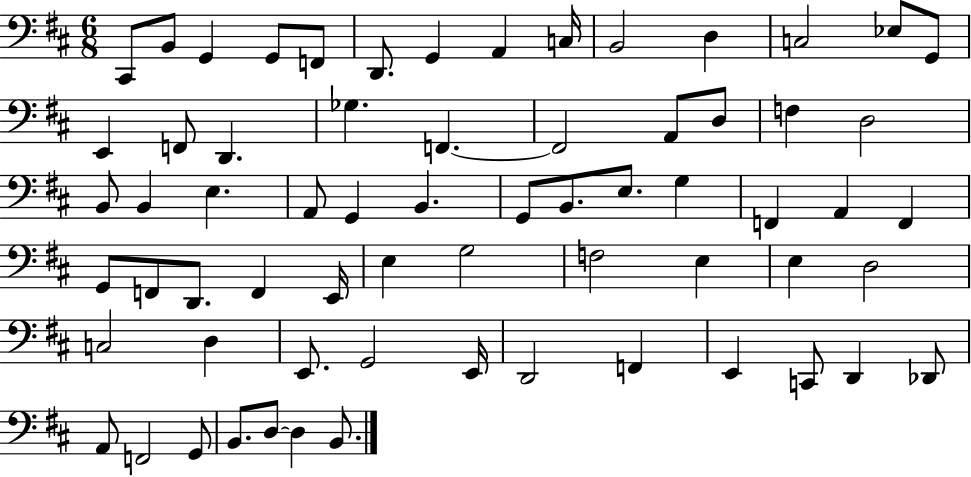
C#2/e B2/e G2/q G2/e F2/e D2/e. G2/q A2/q C3/s B2/h D3/q C3/h Eb3/e G2/e E2/q F2/e D2/q. Gb3/q. F2/q. F2/h A2/e D3/e F3/q D3/h B2/e B2/q E3/q. A2/e G2/q B2/q. G2/e B2/e. E3/e. G3/q F2/q A2/q F2/q G2/e F2/e D2/e. F2/q E2/s E3/q G3/h F3/h E3/q E3/q D3/h C3/h D3/q E2/e. G2/h E2/s D2/h F2/q E2/q C2/e D2/q Db2/e A2/e F2/h G2/e B2/e. D3/e D3/q B2/e.